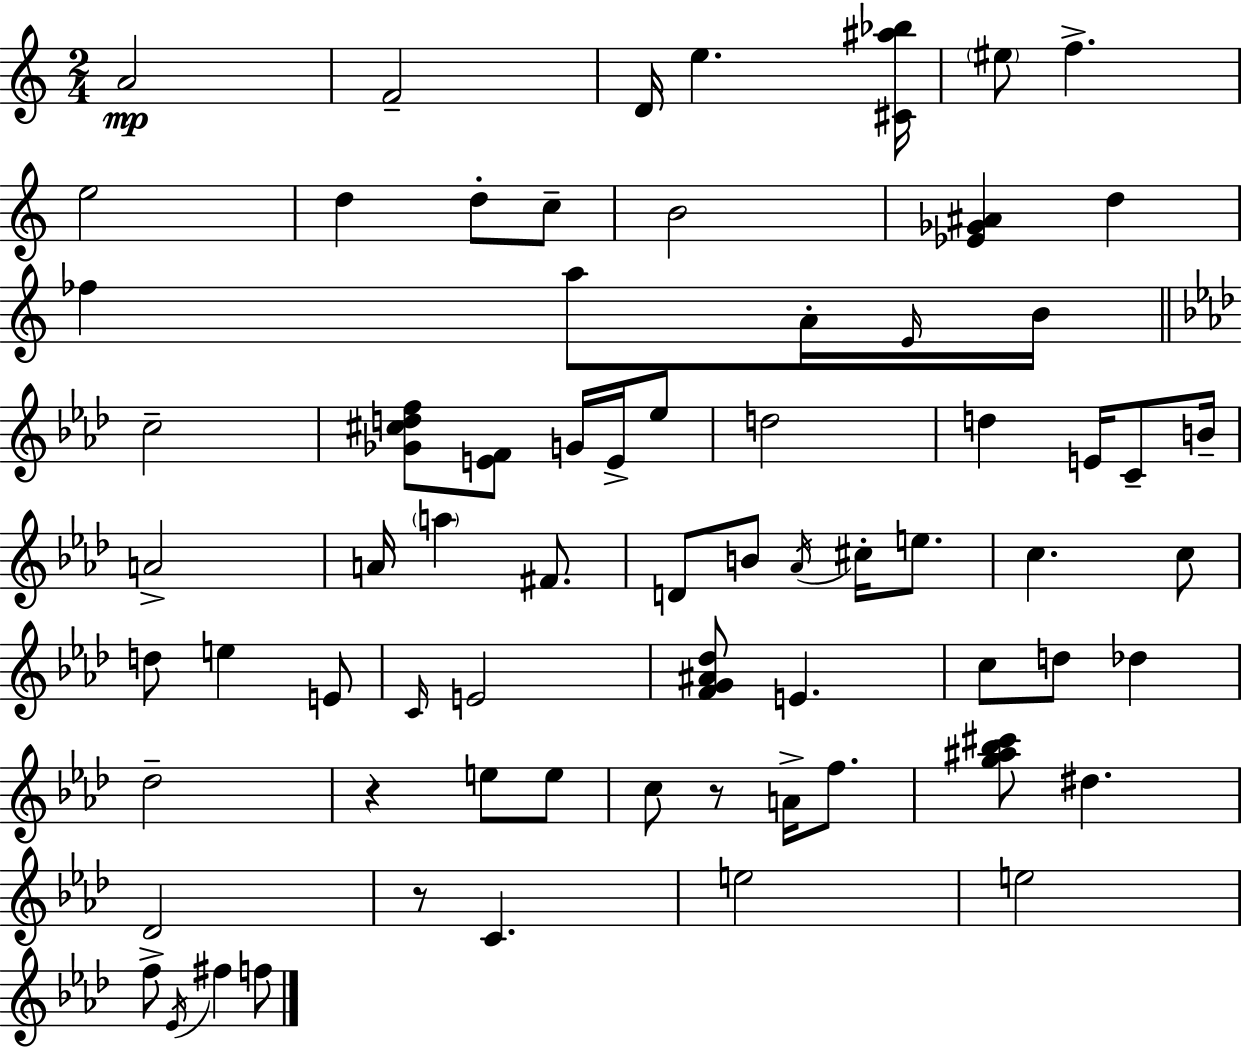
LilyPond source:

{
  \clef treble
  \numericTimeSignature
  \time 2/4
  \key a \minor
  a'2\mp | f'2-- | d'16 e''4. <cis' ais'' bes''>16 | \parenthesize eis''8 f''4.-> | \break e''2 | d''4 d''8-. c''8-- | b'2 | <ees' ges' ais'>4 d''4 | \break fes''4 a''8 a'16-. \grace { e'16 } b'16 | \bar "||" \break \key aes \major c''2-- | <ges' cis'' d'' f''>8 <e' f'>8 g'16 e'16-> ees''8 | d''2 | d''4 e'16 c'8-- b'16-- | \break a'2-> | a'16 \parenthesize a''4 fis'8. | d'8 b'8 \acciaccatura { aes'16 } cis''16-. e''8. | c''4. c''8 | \break d''8 e''4 e'8 | \grace { c'16 } e'2 | <f' g' ais' des''>8 e'4. | c''8 d''8 des''4 | \break des''2-- | r4 e''8 e''8 | c''8 r8 a'16-> f''8. | <g'' ais'' bes'' cis'''>8 dis''4. | \break des'2 | r8 c'4. | e''2 | e''2 | \break f''8-> \acciaccatura { ees'16 } fis''4 f''8 | \bar "|."
}